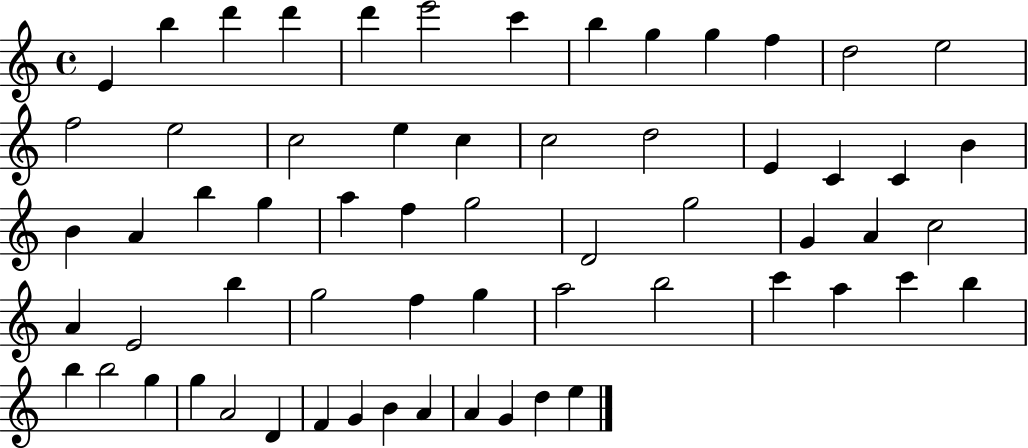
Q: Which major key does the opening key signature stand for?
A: C major